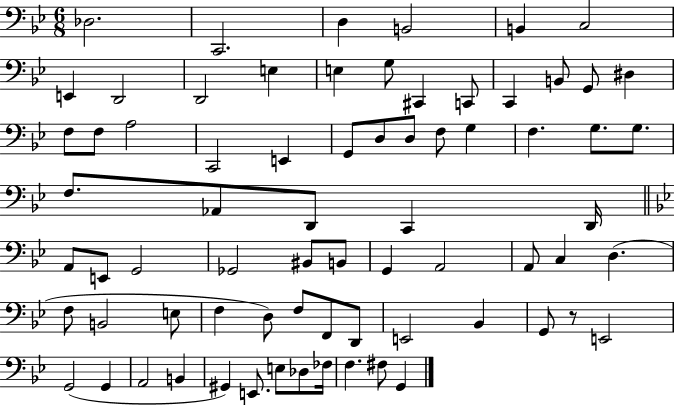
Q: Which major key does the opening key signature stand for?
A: Bb major